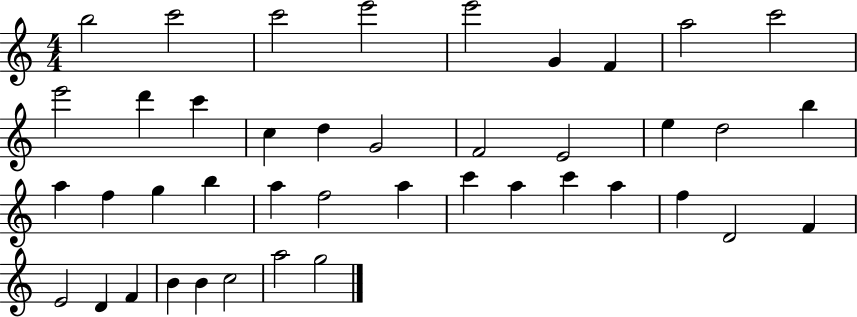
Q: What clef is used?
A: treble